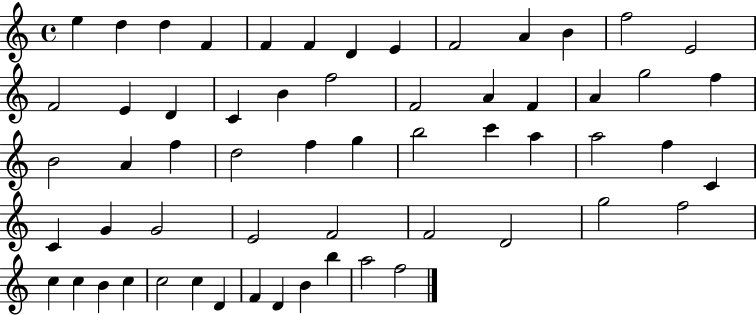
E5/q D5/q D5/q F4/q F4/q F4/q D4/q E4/q F4/h A4/q B4/q F5/h E4/h F4/h E4/q D4/q C4/q B4/q F5/h F4/h A4/q F4/q A4/q G5/h F5/q B4/h A4/q F5/q D5/h F5/q G5/q B5/h C6/q A5/q A5/h F5/q C4/q C4/q G4/q G4/h E4/h F4/h F4/h D4/h G5/h F5/h C5/q C5/q B4/q C5/q C5/h C5/q D4/q F4/q D4/q B4/q B5/q A5/h F5/h